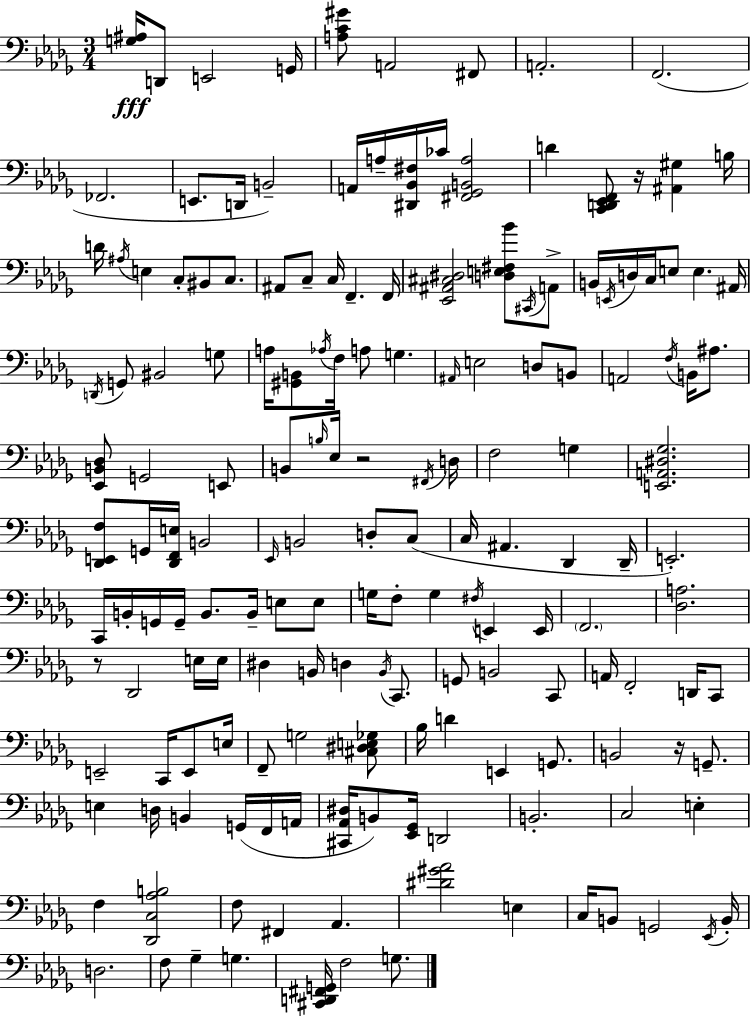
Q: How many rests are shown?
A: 4